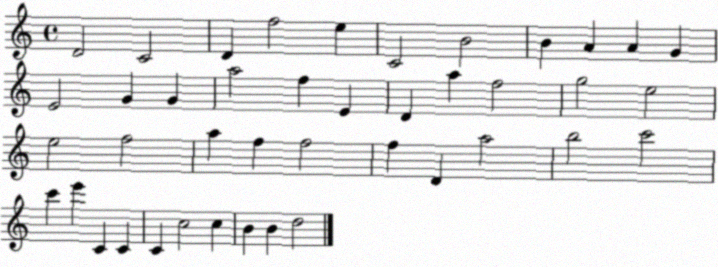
X:1
T:
M:C
L:1/8
K:C
D4 C4 | D2 f4 e2 | C4 B4 | B2 A2 A2 G2 |
E4 G2 G2 | a4 f2 E2 | D2 a2 f4 | g4 e4 |
e4 f4 | a2 f2 f4 | f2 D2 a4 | b4 c'4 |
c'2 e'2 C2 C2 | C2 c4 c2 | B2 B2 d4 |]